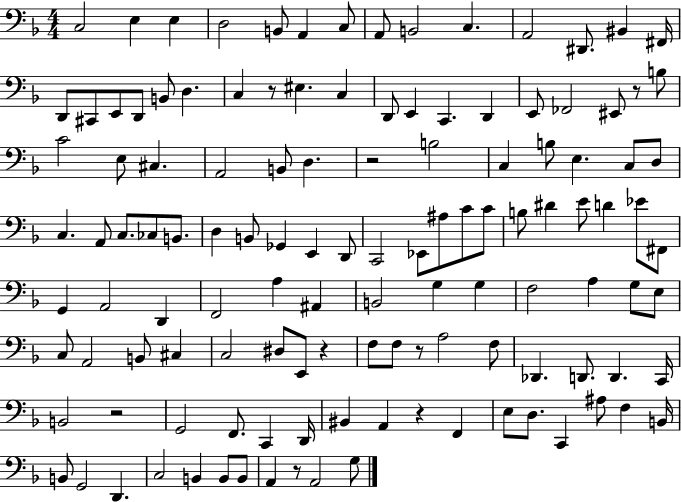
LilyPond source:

{
  \clef bass
  \numericTimeSignature
  \time 4/4
  \key f \major
  c2 e4 e4 | d2 b,8 a,4 c8 | a,8 b,2 c4. | a,2 dis,8. bis,4 fis,16 | \break d,8 cis,8 e,8 d,8 b,8 d4. | c4 r8 eis4. c4 | d,8 e,4 c,4. d,4 | e,8 fes,2 eis,8 r8 b8 | \break c'2 e8 cis4. | a,2 b,8 d4. | r2 b2 | c4 b8 e4. c8 d8 | \break c4. a,8 c8. ces8 b,8. | d4 b,8 ges,4 e,4 d,8 | c,2 ees,8 ais8 c'8 c'8 | b8 dis'4 e'8 d'4 ees'8 fis,8 | \break g,4 a,2 d,4 | f,2 a4 ais,4 | b,2 g4 g4 | f2 a4 g8 e8 | \break c8 a,2 b,8 cis4 | c2 dis8 e,8 r4 | f8 f8 r8 a2 f8 | des,4. d,8. d,4. c,16 | \break b,2 r2 | g,2 f,8. c,4 d,16 | bis,4 a,4 r4 f,4 | e8 d8. c,4 ais8 f4 b,16 | \break b,8 g,2 d,4. | c2 b,4 b,8 b,8 | a,4 r8 a,2 g8 | \bar "|."
}